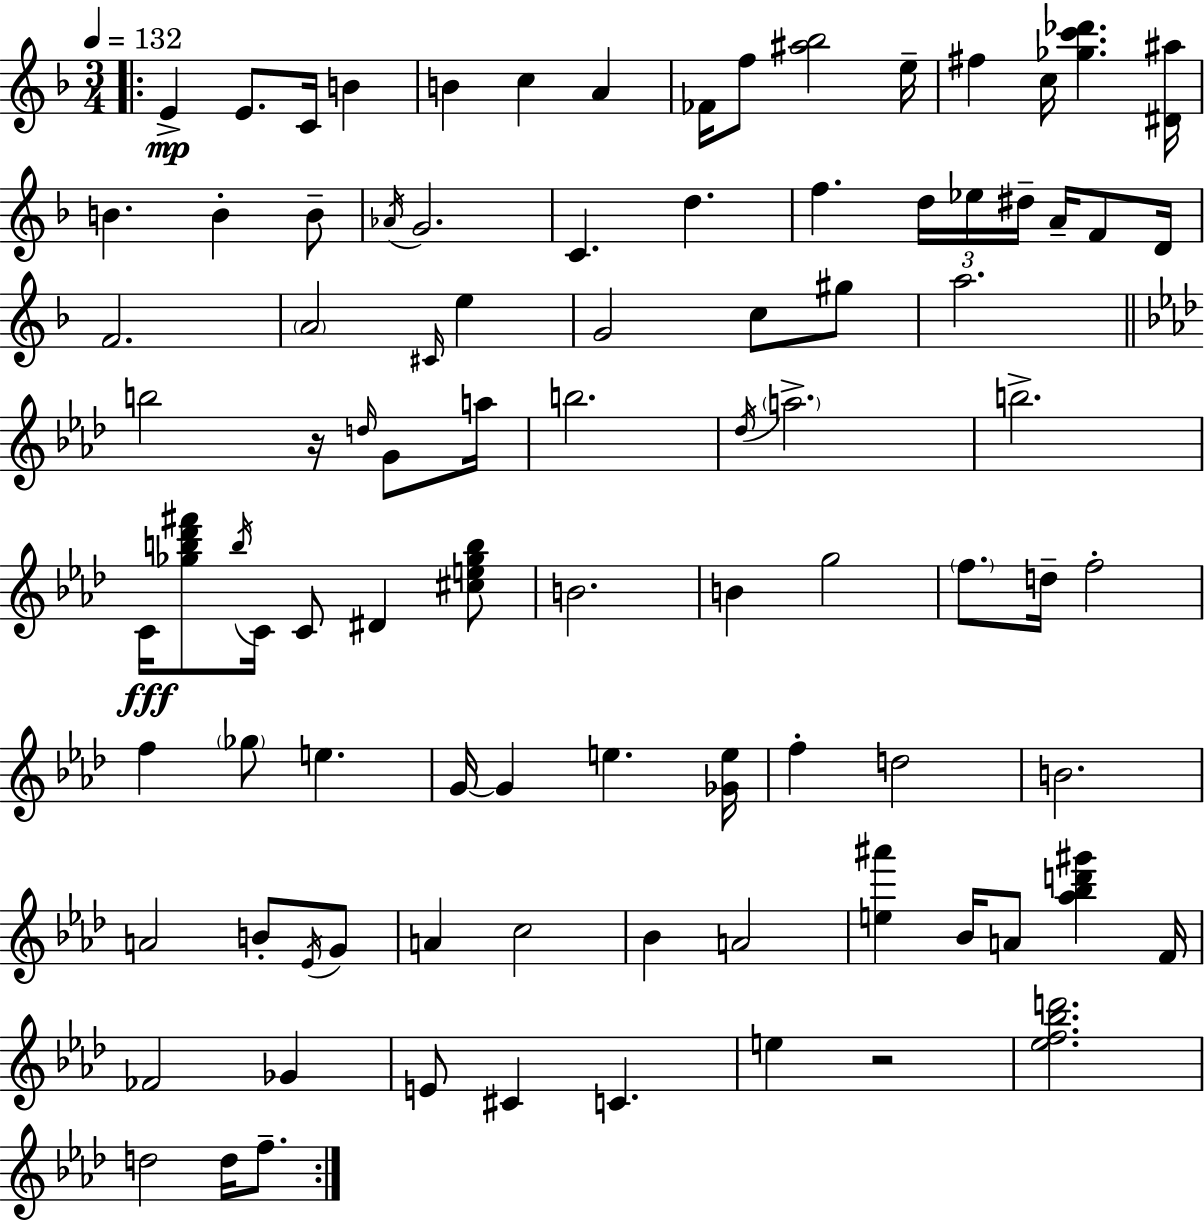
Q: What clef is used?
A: treble